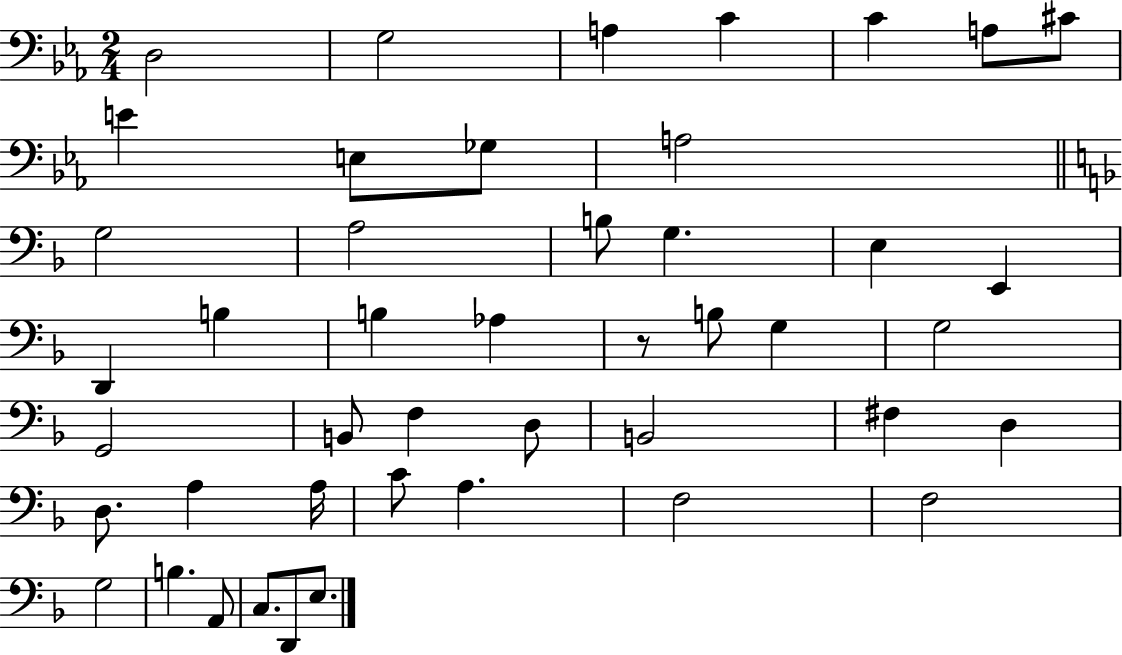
{
  \clef bass
  \numericTimeSignature
  \time 2/4
  \key ees \major
  d2 | g2 | a4 c'4 | c'4 a8 cis'8 | \break e'4 e8 ges8 | a2 | \bar "||" \break \key f \major g2 | a2 | b8 g4. | e4 e,4 | \break d,4 b4 | b4 aes4 | r8 b8 g4 | g2 | \break g,2 | b,8 f4 d8 | b,2 | fis4 d4 | \break d8. a4 a16 | c'8 a4. | f2 | f2 | \break g2 | b4. a,8 | c8. d,8 e8. | \bar "|."
}